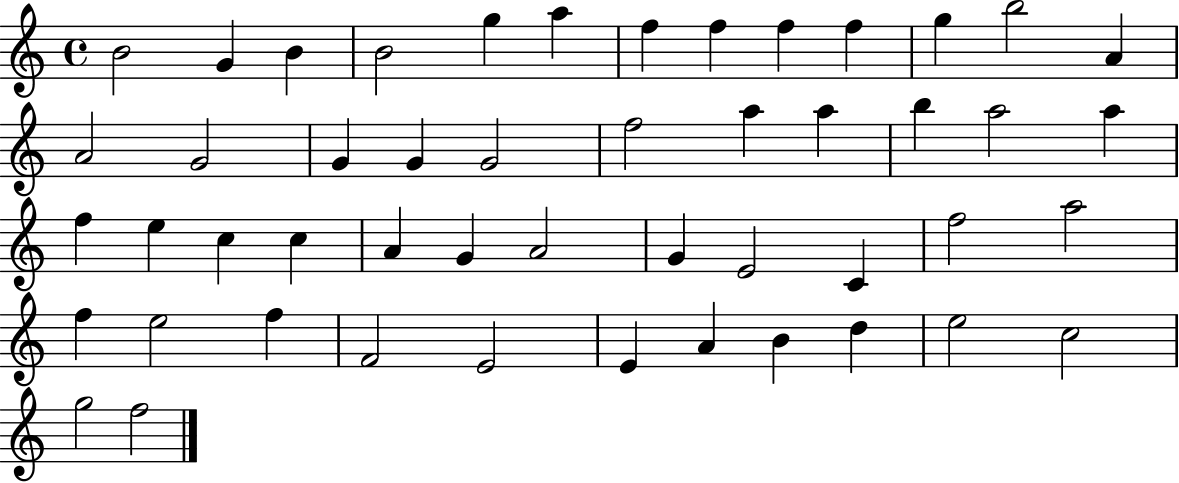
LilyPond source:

{
  \clef treble
  \time 4/4
  \defaultTimeSignature
  \key c \major
  b'2 g'4 b'4 | b'2 g''4 a''4 | f''4 f''4 f''4 f''4 | g''4 b''2 a'4 | \break a'2 g'2 | g'4 g'4 g'2 | f''2 a''4 a''4 | b''4 a''2 a''4 | \break f''4 e''4 c''4 c''4 | a'4 g'4 a'2 | g'4 e'2 c'4 | f''2 a''2 | \break f''4 e''2 f''4 | f'2 e'2 | e'4 a'4 b'4 d''4 | e''2 c''2 | \break g''2 f''2 | \bar "|."
}